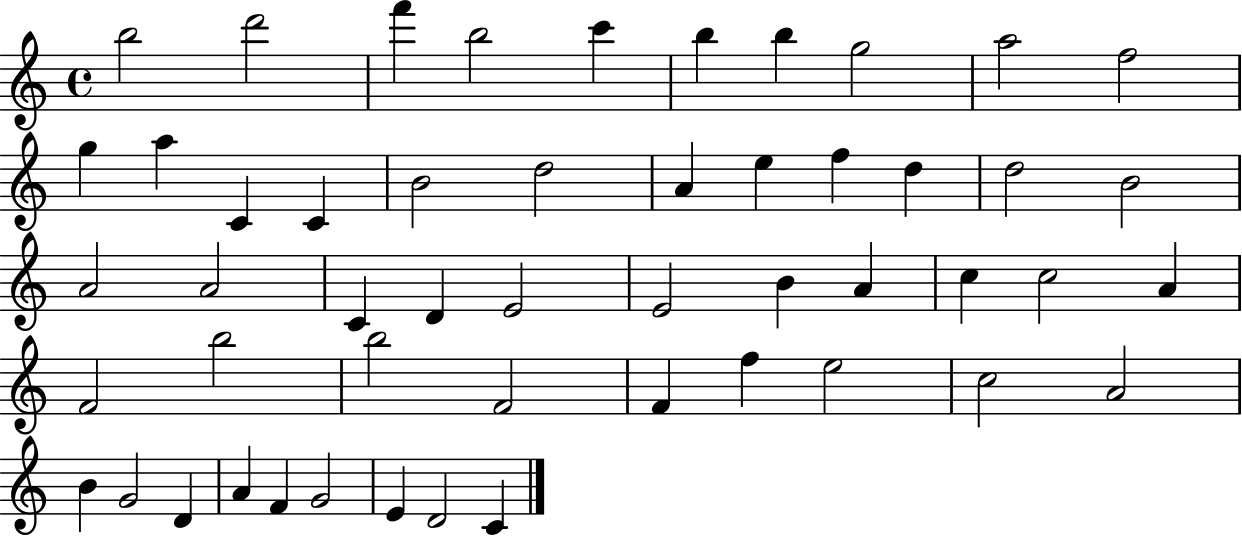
{
  \clef treble
  \time 4/4
  \defaultTimeSignature
  \key c \major
  b''2 d'''2 | f'''4 b''2 c'''4 | b''4 b''4 g''2 | a''2 f''2 | \break g''4 a''4 c'4 c'4 | b'2 d''2 | a'4 e''4 f''4 d''4 | d''2 b'2 | \break a'2 a'2 | c'4 d'4 e'2 | e'2 b'4 a'4 | c''4 c''2 a'4 | \break f'2 b''2 | b''2 f'2 | f'4 f''4 e''2 | c''2 a'2 | \break b'4 g'2 d'4 | a'4 f'4 g'2 | e'4 d'2 c'4 | \bar "|."
}